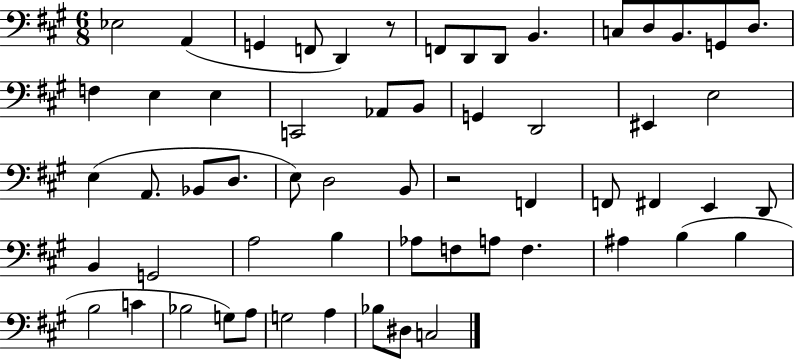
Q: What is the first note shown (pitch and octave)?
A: Eb3